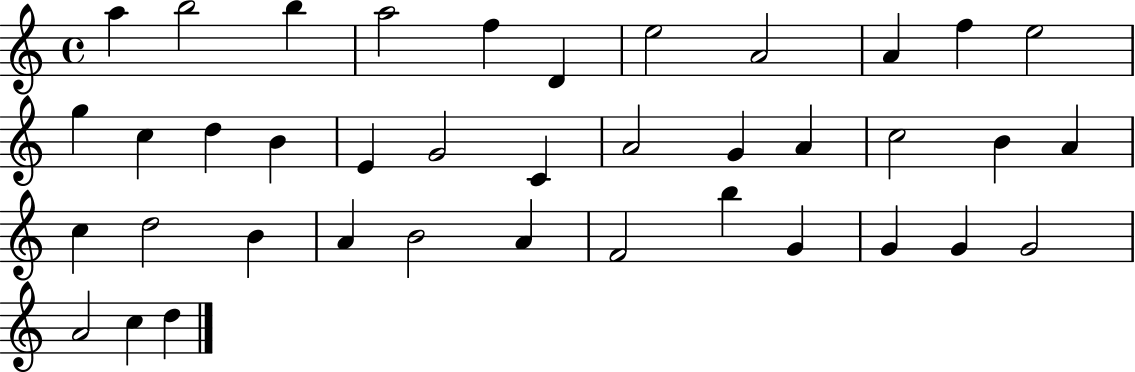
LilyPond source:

{
  \clef treble
  \time 4/4
  \defaultTimeSignature
  \key c \major
  a''4 b''2 b''4 | a''2 f''4 d'4 | e''2 a'2 | a'4 f''4 e''2 | \break g''4 c''4 d''4 b'4 | e'4 g'2 c'4 | a'2 g'4 a'4 | c''2 b'4 a'4 | \break c''4 d''2 b'4 | a'4 b'2 a'4 | f'2 b''4 g'4 | g'4 g'4 g'2 | \break a'2 c''4 d''4 | \bar "|."
}